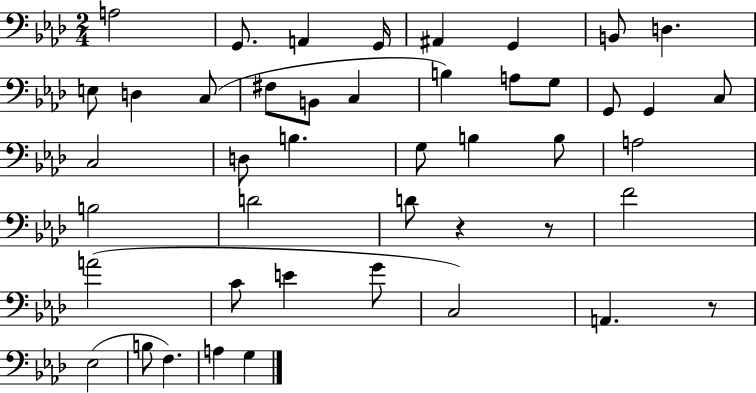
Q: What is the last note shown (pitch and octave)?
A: G3